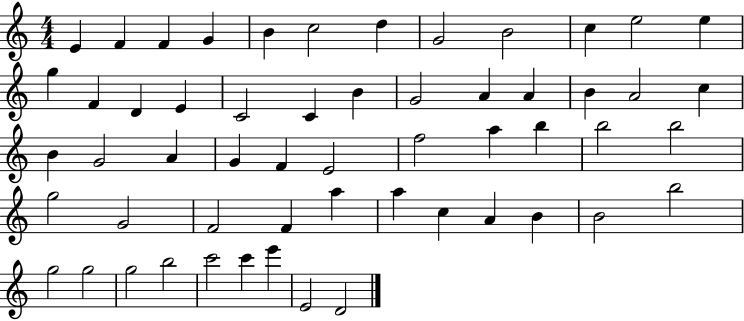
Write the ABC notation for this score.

X:1
T:
M:4/4
L:1/8
K:C
E2 F2 F2 G2 | B2 c4 d2 | G4 B4 | c2 e4 e2 |
g2 F2 D2 E2 | C4 C2 B2 | G4 A2 A2 | B2 A4 c2 |
B2 G4 A2 | G2 F2 E4 | f4 a2 b2 | b4 b4 |
g4 G4 | F4 F2 a2 | a2 c2 A2 B2 | B4 b4 |
g4 g4 | g4 b4 | c'4 c'2 e'2 | E4 D4 |]